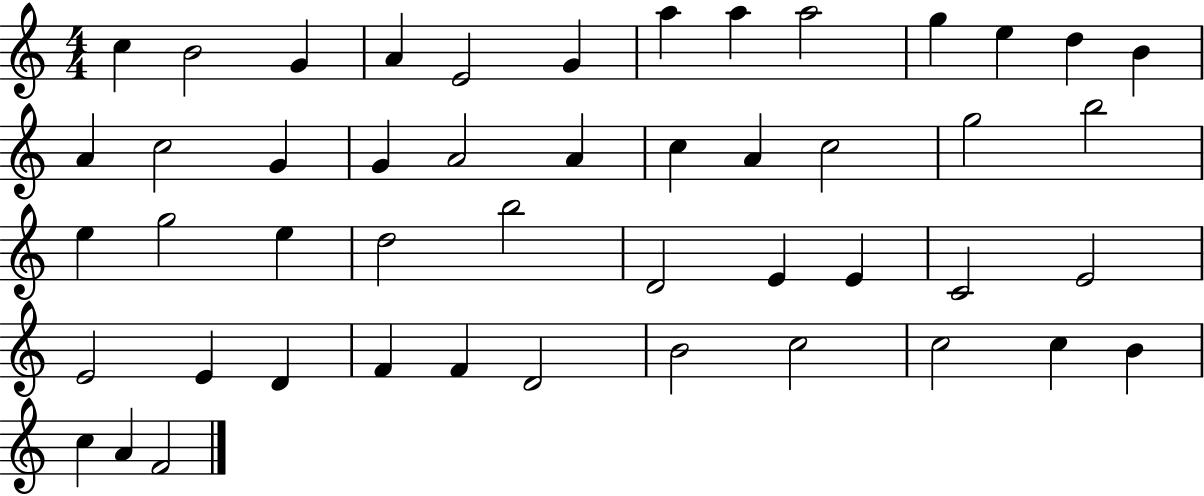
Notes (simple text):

C5/q B4/h G4/q A4/q E4/h G4/q A5/q A5/q A5/h G5/q E5/q D5/q B4/q A4/q C5/h G4/q G4/q A4/h A4/q C5/q A4/q C5/h G5/h B5/h E5/q G5/h E5/q D5/h B5/h D4/h E4/q E4/q C4/h E4/h E4/h E4/q D4/q F4/q F4/q D4/h B4/h C5/h C5/h C5/q B4/q C5/q A4/q F4/h